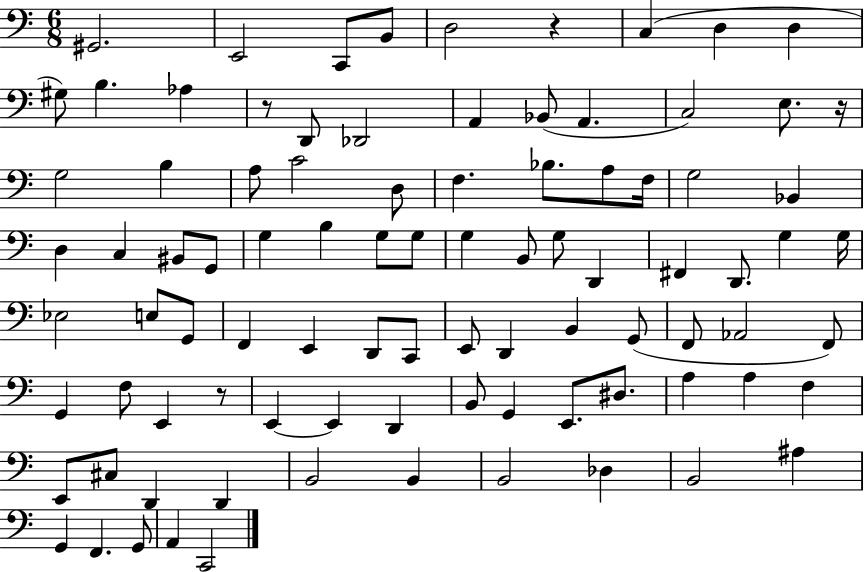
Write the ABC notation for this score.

X:1
T:
M:6/8
L:1/8
K:C clef=bass
^G,,6 | E,,4 C,, B,, | D,4 z2 | (C,2 D,2 D,2 |
^G,) B,3 _A,2 | z D,, _D,,4 | A,,2 (_B,, A,,3 | C,4) E,3/2 z/2 |
G,4 B,2 | A, C4 D, | F,3 _B,3/2 A, F,/2 | G,4 _B,,2 |
D,2 C,2 ^B,, G,, | G,2 B,2 G, G, | G,2 B,, G, D,,2 | ^F,,2 D,,3/2 G,2 G,/2 |
_E,4 =E, G,, | F,,2 E,,2 D,, C,, | E,, D,,2 B,,2 (G,, | F,, _A,,4 F,,) |
G,,2 F, E,,2 z | E,,2- E,,2 D,,2 | B,, G,,2 E,,3/2 ^D,3/2 | A,2 A,2 F,2 |
E,, ^C, D,,2 D,,2 | B,,4 B,,2 | B,,4 _D,2 | B,,4 ^A,2 |
G,,2 F,,3 G,, | A,,2 C,,4 |]